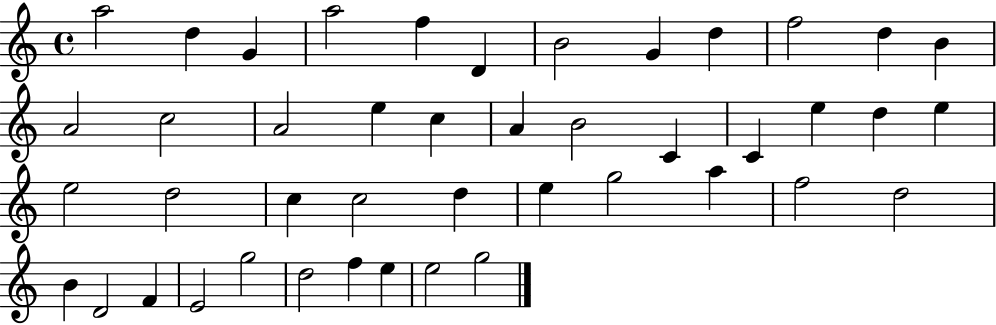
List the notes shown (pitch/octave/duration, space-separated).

A5/h D5/q G4/q A5/h F5/q D4/q B4/h G4/q D5/q F5/h D5/q B4/q A4/h C5/h A4/h E5/q C5/q A4/q B4/h C4/q C4/q E5/q D5/q E5/q E5/h D5/h C5/q C5/h D5/q E5/q G5/h A5/q F5/h D5/h B4/q D4/h F4/q E4/h G5/h D5/h F5/q E5/q E5/h G5/h